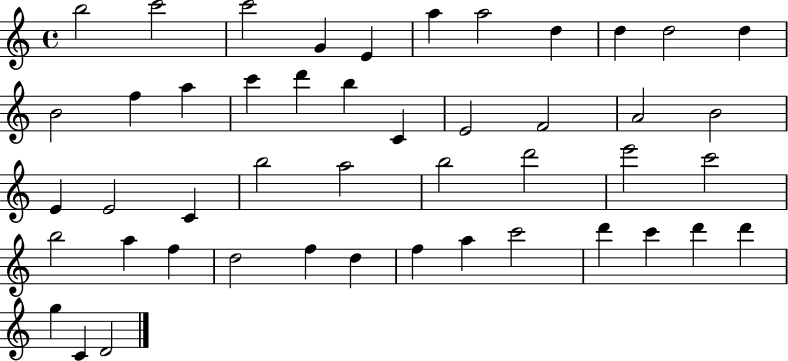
X:1
T:
M:C
L:1/8
K:C
b4 c'4 | c'4 G2 E2 | a2 a4 d2 | d2 d4 d2 |
B4 f2 a2 | c'2 d'2 b2 C2 | E4 F4 | A4 B4 |
E2 E4 C2 | b4 a4 | b4 d'4 | e'4 c'4 |
b4 a2 f2 | d4 f2 d2 | f2 a2 c'4 | d'2 c'2 d'2 d'2 |
g2 C2 D4 |]